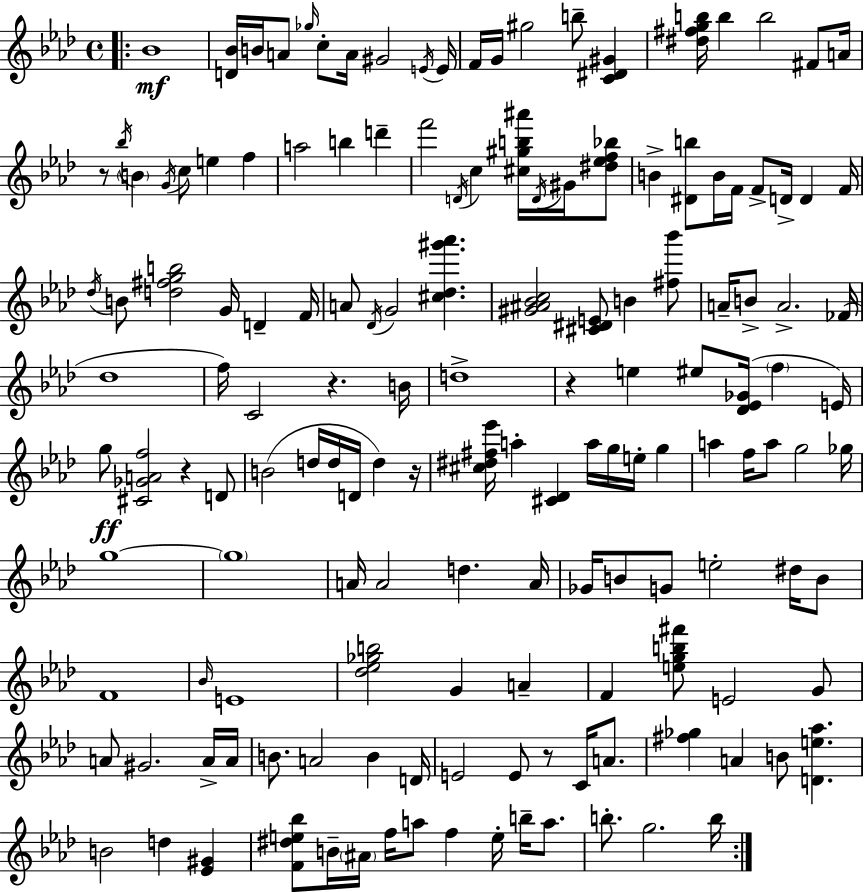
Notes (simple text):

Bb4/w [D4,Bb4]/s B4/s A4/e {Gb5/s} C5/e A4/s G#4/h {E4/s} E4/s F4/s G4/s G#5/h B5/e [C4,D#4,G#4]/q [D#5,F#5,G5,B5]/s B5/q B5/h F#4/e A4/s R/e {Bb5/s} B4/q {G4/s} C5/e E5/q F5/q A5/h B5/q D6/q F6/h {D4/s} C5/q [C#5,G#5,B5,A#6]/s {D4/s} G#4/s [D#5,Eb5,F5,Bb5]/e B4/q [D#4,B5]/e B4/s F4/s F4/e D4/s D4/q F4/s {Db5/s} B4/e [D5,F#5,G5,B5]/h G4/s D4/q F4/s A4/e {Db4/s} G4/h [C#5,Db5,G#6,Ab6]/q. [G#4,A#4,Bb4,C5]/h [C#4,D#4,E4]/e B4/q [F#5,Bb6]/e A4/s B4/e A4/h. Fb4/s Db5/w F5/s C4/h R/q. B4/s D5/w R/q E5/q E#5/e [Db4,Eb4,Gb4]/s F5/q E4/s G5/e [C#4,Gb4,A4,F5]/h R/q D4/e B4/h D5/s D5/s D4/s D5/q R/s [C#5,D#5,F#5,Eb6]/s A5/q [C#4,Db4]/q A5/s G5/s E5/s G5/q A5/q F5/s A5/e G5/h Gb5/s G5/w G5/w A4/s A4/h D5/q. A4/s Gb4/s B4/e G4/e E5/h D#5/s B4/e F4/w {Bb4/s} E4/w [Db5,Eb5,Gb5,B5]/h G4/q A4/q F4/q [E5,G5,B5,F#6]/e E4/h G4/e A4/e G#4/h. A4/s A4/s B4/e. A4/h B4/q D4/s E4/h E4/e R/e C4/s A4/e. [F#5,Gb5]/q A4/q B4/e [D4,E5,Ab5]/q. B4/h D5/q [Eb4,G#4]/q [F4,D#5,E5,Bb5]/e B4/s A#4/s F5/s A5/e F5/q E5/s B5/s A5/e. B5/e. G5/h. B5/s